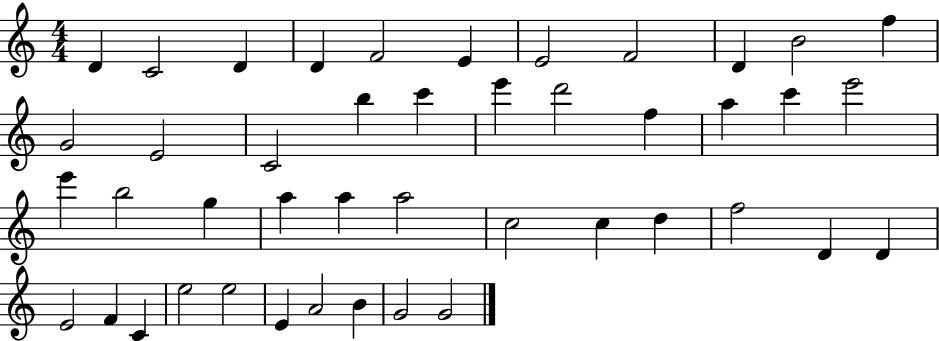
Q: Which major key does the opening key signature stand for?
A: C major